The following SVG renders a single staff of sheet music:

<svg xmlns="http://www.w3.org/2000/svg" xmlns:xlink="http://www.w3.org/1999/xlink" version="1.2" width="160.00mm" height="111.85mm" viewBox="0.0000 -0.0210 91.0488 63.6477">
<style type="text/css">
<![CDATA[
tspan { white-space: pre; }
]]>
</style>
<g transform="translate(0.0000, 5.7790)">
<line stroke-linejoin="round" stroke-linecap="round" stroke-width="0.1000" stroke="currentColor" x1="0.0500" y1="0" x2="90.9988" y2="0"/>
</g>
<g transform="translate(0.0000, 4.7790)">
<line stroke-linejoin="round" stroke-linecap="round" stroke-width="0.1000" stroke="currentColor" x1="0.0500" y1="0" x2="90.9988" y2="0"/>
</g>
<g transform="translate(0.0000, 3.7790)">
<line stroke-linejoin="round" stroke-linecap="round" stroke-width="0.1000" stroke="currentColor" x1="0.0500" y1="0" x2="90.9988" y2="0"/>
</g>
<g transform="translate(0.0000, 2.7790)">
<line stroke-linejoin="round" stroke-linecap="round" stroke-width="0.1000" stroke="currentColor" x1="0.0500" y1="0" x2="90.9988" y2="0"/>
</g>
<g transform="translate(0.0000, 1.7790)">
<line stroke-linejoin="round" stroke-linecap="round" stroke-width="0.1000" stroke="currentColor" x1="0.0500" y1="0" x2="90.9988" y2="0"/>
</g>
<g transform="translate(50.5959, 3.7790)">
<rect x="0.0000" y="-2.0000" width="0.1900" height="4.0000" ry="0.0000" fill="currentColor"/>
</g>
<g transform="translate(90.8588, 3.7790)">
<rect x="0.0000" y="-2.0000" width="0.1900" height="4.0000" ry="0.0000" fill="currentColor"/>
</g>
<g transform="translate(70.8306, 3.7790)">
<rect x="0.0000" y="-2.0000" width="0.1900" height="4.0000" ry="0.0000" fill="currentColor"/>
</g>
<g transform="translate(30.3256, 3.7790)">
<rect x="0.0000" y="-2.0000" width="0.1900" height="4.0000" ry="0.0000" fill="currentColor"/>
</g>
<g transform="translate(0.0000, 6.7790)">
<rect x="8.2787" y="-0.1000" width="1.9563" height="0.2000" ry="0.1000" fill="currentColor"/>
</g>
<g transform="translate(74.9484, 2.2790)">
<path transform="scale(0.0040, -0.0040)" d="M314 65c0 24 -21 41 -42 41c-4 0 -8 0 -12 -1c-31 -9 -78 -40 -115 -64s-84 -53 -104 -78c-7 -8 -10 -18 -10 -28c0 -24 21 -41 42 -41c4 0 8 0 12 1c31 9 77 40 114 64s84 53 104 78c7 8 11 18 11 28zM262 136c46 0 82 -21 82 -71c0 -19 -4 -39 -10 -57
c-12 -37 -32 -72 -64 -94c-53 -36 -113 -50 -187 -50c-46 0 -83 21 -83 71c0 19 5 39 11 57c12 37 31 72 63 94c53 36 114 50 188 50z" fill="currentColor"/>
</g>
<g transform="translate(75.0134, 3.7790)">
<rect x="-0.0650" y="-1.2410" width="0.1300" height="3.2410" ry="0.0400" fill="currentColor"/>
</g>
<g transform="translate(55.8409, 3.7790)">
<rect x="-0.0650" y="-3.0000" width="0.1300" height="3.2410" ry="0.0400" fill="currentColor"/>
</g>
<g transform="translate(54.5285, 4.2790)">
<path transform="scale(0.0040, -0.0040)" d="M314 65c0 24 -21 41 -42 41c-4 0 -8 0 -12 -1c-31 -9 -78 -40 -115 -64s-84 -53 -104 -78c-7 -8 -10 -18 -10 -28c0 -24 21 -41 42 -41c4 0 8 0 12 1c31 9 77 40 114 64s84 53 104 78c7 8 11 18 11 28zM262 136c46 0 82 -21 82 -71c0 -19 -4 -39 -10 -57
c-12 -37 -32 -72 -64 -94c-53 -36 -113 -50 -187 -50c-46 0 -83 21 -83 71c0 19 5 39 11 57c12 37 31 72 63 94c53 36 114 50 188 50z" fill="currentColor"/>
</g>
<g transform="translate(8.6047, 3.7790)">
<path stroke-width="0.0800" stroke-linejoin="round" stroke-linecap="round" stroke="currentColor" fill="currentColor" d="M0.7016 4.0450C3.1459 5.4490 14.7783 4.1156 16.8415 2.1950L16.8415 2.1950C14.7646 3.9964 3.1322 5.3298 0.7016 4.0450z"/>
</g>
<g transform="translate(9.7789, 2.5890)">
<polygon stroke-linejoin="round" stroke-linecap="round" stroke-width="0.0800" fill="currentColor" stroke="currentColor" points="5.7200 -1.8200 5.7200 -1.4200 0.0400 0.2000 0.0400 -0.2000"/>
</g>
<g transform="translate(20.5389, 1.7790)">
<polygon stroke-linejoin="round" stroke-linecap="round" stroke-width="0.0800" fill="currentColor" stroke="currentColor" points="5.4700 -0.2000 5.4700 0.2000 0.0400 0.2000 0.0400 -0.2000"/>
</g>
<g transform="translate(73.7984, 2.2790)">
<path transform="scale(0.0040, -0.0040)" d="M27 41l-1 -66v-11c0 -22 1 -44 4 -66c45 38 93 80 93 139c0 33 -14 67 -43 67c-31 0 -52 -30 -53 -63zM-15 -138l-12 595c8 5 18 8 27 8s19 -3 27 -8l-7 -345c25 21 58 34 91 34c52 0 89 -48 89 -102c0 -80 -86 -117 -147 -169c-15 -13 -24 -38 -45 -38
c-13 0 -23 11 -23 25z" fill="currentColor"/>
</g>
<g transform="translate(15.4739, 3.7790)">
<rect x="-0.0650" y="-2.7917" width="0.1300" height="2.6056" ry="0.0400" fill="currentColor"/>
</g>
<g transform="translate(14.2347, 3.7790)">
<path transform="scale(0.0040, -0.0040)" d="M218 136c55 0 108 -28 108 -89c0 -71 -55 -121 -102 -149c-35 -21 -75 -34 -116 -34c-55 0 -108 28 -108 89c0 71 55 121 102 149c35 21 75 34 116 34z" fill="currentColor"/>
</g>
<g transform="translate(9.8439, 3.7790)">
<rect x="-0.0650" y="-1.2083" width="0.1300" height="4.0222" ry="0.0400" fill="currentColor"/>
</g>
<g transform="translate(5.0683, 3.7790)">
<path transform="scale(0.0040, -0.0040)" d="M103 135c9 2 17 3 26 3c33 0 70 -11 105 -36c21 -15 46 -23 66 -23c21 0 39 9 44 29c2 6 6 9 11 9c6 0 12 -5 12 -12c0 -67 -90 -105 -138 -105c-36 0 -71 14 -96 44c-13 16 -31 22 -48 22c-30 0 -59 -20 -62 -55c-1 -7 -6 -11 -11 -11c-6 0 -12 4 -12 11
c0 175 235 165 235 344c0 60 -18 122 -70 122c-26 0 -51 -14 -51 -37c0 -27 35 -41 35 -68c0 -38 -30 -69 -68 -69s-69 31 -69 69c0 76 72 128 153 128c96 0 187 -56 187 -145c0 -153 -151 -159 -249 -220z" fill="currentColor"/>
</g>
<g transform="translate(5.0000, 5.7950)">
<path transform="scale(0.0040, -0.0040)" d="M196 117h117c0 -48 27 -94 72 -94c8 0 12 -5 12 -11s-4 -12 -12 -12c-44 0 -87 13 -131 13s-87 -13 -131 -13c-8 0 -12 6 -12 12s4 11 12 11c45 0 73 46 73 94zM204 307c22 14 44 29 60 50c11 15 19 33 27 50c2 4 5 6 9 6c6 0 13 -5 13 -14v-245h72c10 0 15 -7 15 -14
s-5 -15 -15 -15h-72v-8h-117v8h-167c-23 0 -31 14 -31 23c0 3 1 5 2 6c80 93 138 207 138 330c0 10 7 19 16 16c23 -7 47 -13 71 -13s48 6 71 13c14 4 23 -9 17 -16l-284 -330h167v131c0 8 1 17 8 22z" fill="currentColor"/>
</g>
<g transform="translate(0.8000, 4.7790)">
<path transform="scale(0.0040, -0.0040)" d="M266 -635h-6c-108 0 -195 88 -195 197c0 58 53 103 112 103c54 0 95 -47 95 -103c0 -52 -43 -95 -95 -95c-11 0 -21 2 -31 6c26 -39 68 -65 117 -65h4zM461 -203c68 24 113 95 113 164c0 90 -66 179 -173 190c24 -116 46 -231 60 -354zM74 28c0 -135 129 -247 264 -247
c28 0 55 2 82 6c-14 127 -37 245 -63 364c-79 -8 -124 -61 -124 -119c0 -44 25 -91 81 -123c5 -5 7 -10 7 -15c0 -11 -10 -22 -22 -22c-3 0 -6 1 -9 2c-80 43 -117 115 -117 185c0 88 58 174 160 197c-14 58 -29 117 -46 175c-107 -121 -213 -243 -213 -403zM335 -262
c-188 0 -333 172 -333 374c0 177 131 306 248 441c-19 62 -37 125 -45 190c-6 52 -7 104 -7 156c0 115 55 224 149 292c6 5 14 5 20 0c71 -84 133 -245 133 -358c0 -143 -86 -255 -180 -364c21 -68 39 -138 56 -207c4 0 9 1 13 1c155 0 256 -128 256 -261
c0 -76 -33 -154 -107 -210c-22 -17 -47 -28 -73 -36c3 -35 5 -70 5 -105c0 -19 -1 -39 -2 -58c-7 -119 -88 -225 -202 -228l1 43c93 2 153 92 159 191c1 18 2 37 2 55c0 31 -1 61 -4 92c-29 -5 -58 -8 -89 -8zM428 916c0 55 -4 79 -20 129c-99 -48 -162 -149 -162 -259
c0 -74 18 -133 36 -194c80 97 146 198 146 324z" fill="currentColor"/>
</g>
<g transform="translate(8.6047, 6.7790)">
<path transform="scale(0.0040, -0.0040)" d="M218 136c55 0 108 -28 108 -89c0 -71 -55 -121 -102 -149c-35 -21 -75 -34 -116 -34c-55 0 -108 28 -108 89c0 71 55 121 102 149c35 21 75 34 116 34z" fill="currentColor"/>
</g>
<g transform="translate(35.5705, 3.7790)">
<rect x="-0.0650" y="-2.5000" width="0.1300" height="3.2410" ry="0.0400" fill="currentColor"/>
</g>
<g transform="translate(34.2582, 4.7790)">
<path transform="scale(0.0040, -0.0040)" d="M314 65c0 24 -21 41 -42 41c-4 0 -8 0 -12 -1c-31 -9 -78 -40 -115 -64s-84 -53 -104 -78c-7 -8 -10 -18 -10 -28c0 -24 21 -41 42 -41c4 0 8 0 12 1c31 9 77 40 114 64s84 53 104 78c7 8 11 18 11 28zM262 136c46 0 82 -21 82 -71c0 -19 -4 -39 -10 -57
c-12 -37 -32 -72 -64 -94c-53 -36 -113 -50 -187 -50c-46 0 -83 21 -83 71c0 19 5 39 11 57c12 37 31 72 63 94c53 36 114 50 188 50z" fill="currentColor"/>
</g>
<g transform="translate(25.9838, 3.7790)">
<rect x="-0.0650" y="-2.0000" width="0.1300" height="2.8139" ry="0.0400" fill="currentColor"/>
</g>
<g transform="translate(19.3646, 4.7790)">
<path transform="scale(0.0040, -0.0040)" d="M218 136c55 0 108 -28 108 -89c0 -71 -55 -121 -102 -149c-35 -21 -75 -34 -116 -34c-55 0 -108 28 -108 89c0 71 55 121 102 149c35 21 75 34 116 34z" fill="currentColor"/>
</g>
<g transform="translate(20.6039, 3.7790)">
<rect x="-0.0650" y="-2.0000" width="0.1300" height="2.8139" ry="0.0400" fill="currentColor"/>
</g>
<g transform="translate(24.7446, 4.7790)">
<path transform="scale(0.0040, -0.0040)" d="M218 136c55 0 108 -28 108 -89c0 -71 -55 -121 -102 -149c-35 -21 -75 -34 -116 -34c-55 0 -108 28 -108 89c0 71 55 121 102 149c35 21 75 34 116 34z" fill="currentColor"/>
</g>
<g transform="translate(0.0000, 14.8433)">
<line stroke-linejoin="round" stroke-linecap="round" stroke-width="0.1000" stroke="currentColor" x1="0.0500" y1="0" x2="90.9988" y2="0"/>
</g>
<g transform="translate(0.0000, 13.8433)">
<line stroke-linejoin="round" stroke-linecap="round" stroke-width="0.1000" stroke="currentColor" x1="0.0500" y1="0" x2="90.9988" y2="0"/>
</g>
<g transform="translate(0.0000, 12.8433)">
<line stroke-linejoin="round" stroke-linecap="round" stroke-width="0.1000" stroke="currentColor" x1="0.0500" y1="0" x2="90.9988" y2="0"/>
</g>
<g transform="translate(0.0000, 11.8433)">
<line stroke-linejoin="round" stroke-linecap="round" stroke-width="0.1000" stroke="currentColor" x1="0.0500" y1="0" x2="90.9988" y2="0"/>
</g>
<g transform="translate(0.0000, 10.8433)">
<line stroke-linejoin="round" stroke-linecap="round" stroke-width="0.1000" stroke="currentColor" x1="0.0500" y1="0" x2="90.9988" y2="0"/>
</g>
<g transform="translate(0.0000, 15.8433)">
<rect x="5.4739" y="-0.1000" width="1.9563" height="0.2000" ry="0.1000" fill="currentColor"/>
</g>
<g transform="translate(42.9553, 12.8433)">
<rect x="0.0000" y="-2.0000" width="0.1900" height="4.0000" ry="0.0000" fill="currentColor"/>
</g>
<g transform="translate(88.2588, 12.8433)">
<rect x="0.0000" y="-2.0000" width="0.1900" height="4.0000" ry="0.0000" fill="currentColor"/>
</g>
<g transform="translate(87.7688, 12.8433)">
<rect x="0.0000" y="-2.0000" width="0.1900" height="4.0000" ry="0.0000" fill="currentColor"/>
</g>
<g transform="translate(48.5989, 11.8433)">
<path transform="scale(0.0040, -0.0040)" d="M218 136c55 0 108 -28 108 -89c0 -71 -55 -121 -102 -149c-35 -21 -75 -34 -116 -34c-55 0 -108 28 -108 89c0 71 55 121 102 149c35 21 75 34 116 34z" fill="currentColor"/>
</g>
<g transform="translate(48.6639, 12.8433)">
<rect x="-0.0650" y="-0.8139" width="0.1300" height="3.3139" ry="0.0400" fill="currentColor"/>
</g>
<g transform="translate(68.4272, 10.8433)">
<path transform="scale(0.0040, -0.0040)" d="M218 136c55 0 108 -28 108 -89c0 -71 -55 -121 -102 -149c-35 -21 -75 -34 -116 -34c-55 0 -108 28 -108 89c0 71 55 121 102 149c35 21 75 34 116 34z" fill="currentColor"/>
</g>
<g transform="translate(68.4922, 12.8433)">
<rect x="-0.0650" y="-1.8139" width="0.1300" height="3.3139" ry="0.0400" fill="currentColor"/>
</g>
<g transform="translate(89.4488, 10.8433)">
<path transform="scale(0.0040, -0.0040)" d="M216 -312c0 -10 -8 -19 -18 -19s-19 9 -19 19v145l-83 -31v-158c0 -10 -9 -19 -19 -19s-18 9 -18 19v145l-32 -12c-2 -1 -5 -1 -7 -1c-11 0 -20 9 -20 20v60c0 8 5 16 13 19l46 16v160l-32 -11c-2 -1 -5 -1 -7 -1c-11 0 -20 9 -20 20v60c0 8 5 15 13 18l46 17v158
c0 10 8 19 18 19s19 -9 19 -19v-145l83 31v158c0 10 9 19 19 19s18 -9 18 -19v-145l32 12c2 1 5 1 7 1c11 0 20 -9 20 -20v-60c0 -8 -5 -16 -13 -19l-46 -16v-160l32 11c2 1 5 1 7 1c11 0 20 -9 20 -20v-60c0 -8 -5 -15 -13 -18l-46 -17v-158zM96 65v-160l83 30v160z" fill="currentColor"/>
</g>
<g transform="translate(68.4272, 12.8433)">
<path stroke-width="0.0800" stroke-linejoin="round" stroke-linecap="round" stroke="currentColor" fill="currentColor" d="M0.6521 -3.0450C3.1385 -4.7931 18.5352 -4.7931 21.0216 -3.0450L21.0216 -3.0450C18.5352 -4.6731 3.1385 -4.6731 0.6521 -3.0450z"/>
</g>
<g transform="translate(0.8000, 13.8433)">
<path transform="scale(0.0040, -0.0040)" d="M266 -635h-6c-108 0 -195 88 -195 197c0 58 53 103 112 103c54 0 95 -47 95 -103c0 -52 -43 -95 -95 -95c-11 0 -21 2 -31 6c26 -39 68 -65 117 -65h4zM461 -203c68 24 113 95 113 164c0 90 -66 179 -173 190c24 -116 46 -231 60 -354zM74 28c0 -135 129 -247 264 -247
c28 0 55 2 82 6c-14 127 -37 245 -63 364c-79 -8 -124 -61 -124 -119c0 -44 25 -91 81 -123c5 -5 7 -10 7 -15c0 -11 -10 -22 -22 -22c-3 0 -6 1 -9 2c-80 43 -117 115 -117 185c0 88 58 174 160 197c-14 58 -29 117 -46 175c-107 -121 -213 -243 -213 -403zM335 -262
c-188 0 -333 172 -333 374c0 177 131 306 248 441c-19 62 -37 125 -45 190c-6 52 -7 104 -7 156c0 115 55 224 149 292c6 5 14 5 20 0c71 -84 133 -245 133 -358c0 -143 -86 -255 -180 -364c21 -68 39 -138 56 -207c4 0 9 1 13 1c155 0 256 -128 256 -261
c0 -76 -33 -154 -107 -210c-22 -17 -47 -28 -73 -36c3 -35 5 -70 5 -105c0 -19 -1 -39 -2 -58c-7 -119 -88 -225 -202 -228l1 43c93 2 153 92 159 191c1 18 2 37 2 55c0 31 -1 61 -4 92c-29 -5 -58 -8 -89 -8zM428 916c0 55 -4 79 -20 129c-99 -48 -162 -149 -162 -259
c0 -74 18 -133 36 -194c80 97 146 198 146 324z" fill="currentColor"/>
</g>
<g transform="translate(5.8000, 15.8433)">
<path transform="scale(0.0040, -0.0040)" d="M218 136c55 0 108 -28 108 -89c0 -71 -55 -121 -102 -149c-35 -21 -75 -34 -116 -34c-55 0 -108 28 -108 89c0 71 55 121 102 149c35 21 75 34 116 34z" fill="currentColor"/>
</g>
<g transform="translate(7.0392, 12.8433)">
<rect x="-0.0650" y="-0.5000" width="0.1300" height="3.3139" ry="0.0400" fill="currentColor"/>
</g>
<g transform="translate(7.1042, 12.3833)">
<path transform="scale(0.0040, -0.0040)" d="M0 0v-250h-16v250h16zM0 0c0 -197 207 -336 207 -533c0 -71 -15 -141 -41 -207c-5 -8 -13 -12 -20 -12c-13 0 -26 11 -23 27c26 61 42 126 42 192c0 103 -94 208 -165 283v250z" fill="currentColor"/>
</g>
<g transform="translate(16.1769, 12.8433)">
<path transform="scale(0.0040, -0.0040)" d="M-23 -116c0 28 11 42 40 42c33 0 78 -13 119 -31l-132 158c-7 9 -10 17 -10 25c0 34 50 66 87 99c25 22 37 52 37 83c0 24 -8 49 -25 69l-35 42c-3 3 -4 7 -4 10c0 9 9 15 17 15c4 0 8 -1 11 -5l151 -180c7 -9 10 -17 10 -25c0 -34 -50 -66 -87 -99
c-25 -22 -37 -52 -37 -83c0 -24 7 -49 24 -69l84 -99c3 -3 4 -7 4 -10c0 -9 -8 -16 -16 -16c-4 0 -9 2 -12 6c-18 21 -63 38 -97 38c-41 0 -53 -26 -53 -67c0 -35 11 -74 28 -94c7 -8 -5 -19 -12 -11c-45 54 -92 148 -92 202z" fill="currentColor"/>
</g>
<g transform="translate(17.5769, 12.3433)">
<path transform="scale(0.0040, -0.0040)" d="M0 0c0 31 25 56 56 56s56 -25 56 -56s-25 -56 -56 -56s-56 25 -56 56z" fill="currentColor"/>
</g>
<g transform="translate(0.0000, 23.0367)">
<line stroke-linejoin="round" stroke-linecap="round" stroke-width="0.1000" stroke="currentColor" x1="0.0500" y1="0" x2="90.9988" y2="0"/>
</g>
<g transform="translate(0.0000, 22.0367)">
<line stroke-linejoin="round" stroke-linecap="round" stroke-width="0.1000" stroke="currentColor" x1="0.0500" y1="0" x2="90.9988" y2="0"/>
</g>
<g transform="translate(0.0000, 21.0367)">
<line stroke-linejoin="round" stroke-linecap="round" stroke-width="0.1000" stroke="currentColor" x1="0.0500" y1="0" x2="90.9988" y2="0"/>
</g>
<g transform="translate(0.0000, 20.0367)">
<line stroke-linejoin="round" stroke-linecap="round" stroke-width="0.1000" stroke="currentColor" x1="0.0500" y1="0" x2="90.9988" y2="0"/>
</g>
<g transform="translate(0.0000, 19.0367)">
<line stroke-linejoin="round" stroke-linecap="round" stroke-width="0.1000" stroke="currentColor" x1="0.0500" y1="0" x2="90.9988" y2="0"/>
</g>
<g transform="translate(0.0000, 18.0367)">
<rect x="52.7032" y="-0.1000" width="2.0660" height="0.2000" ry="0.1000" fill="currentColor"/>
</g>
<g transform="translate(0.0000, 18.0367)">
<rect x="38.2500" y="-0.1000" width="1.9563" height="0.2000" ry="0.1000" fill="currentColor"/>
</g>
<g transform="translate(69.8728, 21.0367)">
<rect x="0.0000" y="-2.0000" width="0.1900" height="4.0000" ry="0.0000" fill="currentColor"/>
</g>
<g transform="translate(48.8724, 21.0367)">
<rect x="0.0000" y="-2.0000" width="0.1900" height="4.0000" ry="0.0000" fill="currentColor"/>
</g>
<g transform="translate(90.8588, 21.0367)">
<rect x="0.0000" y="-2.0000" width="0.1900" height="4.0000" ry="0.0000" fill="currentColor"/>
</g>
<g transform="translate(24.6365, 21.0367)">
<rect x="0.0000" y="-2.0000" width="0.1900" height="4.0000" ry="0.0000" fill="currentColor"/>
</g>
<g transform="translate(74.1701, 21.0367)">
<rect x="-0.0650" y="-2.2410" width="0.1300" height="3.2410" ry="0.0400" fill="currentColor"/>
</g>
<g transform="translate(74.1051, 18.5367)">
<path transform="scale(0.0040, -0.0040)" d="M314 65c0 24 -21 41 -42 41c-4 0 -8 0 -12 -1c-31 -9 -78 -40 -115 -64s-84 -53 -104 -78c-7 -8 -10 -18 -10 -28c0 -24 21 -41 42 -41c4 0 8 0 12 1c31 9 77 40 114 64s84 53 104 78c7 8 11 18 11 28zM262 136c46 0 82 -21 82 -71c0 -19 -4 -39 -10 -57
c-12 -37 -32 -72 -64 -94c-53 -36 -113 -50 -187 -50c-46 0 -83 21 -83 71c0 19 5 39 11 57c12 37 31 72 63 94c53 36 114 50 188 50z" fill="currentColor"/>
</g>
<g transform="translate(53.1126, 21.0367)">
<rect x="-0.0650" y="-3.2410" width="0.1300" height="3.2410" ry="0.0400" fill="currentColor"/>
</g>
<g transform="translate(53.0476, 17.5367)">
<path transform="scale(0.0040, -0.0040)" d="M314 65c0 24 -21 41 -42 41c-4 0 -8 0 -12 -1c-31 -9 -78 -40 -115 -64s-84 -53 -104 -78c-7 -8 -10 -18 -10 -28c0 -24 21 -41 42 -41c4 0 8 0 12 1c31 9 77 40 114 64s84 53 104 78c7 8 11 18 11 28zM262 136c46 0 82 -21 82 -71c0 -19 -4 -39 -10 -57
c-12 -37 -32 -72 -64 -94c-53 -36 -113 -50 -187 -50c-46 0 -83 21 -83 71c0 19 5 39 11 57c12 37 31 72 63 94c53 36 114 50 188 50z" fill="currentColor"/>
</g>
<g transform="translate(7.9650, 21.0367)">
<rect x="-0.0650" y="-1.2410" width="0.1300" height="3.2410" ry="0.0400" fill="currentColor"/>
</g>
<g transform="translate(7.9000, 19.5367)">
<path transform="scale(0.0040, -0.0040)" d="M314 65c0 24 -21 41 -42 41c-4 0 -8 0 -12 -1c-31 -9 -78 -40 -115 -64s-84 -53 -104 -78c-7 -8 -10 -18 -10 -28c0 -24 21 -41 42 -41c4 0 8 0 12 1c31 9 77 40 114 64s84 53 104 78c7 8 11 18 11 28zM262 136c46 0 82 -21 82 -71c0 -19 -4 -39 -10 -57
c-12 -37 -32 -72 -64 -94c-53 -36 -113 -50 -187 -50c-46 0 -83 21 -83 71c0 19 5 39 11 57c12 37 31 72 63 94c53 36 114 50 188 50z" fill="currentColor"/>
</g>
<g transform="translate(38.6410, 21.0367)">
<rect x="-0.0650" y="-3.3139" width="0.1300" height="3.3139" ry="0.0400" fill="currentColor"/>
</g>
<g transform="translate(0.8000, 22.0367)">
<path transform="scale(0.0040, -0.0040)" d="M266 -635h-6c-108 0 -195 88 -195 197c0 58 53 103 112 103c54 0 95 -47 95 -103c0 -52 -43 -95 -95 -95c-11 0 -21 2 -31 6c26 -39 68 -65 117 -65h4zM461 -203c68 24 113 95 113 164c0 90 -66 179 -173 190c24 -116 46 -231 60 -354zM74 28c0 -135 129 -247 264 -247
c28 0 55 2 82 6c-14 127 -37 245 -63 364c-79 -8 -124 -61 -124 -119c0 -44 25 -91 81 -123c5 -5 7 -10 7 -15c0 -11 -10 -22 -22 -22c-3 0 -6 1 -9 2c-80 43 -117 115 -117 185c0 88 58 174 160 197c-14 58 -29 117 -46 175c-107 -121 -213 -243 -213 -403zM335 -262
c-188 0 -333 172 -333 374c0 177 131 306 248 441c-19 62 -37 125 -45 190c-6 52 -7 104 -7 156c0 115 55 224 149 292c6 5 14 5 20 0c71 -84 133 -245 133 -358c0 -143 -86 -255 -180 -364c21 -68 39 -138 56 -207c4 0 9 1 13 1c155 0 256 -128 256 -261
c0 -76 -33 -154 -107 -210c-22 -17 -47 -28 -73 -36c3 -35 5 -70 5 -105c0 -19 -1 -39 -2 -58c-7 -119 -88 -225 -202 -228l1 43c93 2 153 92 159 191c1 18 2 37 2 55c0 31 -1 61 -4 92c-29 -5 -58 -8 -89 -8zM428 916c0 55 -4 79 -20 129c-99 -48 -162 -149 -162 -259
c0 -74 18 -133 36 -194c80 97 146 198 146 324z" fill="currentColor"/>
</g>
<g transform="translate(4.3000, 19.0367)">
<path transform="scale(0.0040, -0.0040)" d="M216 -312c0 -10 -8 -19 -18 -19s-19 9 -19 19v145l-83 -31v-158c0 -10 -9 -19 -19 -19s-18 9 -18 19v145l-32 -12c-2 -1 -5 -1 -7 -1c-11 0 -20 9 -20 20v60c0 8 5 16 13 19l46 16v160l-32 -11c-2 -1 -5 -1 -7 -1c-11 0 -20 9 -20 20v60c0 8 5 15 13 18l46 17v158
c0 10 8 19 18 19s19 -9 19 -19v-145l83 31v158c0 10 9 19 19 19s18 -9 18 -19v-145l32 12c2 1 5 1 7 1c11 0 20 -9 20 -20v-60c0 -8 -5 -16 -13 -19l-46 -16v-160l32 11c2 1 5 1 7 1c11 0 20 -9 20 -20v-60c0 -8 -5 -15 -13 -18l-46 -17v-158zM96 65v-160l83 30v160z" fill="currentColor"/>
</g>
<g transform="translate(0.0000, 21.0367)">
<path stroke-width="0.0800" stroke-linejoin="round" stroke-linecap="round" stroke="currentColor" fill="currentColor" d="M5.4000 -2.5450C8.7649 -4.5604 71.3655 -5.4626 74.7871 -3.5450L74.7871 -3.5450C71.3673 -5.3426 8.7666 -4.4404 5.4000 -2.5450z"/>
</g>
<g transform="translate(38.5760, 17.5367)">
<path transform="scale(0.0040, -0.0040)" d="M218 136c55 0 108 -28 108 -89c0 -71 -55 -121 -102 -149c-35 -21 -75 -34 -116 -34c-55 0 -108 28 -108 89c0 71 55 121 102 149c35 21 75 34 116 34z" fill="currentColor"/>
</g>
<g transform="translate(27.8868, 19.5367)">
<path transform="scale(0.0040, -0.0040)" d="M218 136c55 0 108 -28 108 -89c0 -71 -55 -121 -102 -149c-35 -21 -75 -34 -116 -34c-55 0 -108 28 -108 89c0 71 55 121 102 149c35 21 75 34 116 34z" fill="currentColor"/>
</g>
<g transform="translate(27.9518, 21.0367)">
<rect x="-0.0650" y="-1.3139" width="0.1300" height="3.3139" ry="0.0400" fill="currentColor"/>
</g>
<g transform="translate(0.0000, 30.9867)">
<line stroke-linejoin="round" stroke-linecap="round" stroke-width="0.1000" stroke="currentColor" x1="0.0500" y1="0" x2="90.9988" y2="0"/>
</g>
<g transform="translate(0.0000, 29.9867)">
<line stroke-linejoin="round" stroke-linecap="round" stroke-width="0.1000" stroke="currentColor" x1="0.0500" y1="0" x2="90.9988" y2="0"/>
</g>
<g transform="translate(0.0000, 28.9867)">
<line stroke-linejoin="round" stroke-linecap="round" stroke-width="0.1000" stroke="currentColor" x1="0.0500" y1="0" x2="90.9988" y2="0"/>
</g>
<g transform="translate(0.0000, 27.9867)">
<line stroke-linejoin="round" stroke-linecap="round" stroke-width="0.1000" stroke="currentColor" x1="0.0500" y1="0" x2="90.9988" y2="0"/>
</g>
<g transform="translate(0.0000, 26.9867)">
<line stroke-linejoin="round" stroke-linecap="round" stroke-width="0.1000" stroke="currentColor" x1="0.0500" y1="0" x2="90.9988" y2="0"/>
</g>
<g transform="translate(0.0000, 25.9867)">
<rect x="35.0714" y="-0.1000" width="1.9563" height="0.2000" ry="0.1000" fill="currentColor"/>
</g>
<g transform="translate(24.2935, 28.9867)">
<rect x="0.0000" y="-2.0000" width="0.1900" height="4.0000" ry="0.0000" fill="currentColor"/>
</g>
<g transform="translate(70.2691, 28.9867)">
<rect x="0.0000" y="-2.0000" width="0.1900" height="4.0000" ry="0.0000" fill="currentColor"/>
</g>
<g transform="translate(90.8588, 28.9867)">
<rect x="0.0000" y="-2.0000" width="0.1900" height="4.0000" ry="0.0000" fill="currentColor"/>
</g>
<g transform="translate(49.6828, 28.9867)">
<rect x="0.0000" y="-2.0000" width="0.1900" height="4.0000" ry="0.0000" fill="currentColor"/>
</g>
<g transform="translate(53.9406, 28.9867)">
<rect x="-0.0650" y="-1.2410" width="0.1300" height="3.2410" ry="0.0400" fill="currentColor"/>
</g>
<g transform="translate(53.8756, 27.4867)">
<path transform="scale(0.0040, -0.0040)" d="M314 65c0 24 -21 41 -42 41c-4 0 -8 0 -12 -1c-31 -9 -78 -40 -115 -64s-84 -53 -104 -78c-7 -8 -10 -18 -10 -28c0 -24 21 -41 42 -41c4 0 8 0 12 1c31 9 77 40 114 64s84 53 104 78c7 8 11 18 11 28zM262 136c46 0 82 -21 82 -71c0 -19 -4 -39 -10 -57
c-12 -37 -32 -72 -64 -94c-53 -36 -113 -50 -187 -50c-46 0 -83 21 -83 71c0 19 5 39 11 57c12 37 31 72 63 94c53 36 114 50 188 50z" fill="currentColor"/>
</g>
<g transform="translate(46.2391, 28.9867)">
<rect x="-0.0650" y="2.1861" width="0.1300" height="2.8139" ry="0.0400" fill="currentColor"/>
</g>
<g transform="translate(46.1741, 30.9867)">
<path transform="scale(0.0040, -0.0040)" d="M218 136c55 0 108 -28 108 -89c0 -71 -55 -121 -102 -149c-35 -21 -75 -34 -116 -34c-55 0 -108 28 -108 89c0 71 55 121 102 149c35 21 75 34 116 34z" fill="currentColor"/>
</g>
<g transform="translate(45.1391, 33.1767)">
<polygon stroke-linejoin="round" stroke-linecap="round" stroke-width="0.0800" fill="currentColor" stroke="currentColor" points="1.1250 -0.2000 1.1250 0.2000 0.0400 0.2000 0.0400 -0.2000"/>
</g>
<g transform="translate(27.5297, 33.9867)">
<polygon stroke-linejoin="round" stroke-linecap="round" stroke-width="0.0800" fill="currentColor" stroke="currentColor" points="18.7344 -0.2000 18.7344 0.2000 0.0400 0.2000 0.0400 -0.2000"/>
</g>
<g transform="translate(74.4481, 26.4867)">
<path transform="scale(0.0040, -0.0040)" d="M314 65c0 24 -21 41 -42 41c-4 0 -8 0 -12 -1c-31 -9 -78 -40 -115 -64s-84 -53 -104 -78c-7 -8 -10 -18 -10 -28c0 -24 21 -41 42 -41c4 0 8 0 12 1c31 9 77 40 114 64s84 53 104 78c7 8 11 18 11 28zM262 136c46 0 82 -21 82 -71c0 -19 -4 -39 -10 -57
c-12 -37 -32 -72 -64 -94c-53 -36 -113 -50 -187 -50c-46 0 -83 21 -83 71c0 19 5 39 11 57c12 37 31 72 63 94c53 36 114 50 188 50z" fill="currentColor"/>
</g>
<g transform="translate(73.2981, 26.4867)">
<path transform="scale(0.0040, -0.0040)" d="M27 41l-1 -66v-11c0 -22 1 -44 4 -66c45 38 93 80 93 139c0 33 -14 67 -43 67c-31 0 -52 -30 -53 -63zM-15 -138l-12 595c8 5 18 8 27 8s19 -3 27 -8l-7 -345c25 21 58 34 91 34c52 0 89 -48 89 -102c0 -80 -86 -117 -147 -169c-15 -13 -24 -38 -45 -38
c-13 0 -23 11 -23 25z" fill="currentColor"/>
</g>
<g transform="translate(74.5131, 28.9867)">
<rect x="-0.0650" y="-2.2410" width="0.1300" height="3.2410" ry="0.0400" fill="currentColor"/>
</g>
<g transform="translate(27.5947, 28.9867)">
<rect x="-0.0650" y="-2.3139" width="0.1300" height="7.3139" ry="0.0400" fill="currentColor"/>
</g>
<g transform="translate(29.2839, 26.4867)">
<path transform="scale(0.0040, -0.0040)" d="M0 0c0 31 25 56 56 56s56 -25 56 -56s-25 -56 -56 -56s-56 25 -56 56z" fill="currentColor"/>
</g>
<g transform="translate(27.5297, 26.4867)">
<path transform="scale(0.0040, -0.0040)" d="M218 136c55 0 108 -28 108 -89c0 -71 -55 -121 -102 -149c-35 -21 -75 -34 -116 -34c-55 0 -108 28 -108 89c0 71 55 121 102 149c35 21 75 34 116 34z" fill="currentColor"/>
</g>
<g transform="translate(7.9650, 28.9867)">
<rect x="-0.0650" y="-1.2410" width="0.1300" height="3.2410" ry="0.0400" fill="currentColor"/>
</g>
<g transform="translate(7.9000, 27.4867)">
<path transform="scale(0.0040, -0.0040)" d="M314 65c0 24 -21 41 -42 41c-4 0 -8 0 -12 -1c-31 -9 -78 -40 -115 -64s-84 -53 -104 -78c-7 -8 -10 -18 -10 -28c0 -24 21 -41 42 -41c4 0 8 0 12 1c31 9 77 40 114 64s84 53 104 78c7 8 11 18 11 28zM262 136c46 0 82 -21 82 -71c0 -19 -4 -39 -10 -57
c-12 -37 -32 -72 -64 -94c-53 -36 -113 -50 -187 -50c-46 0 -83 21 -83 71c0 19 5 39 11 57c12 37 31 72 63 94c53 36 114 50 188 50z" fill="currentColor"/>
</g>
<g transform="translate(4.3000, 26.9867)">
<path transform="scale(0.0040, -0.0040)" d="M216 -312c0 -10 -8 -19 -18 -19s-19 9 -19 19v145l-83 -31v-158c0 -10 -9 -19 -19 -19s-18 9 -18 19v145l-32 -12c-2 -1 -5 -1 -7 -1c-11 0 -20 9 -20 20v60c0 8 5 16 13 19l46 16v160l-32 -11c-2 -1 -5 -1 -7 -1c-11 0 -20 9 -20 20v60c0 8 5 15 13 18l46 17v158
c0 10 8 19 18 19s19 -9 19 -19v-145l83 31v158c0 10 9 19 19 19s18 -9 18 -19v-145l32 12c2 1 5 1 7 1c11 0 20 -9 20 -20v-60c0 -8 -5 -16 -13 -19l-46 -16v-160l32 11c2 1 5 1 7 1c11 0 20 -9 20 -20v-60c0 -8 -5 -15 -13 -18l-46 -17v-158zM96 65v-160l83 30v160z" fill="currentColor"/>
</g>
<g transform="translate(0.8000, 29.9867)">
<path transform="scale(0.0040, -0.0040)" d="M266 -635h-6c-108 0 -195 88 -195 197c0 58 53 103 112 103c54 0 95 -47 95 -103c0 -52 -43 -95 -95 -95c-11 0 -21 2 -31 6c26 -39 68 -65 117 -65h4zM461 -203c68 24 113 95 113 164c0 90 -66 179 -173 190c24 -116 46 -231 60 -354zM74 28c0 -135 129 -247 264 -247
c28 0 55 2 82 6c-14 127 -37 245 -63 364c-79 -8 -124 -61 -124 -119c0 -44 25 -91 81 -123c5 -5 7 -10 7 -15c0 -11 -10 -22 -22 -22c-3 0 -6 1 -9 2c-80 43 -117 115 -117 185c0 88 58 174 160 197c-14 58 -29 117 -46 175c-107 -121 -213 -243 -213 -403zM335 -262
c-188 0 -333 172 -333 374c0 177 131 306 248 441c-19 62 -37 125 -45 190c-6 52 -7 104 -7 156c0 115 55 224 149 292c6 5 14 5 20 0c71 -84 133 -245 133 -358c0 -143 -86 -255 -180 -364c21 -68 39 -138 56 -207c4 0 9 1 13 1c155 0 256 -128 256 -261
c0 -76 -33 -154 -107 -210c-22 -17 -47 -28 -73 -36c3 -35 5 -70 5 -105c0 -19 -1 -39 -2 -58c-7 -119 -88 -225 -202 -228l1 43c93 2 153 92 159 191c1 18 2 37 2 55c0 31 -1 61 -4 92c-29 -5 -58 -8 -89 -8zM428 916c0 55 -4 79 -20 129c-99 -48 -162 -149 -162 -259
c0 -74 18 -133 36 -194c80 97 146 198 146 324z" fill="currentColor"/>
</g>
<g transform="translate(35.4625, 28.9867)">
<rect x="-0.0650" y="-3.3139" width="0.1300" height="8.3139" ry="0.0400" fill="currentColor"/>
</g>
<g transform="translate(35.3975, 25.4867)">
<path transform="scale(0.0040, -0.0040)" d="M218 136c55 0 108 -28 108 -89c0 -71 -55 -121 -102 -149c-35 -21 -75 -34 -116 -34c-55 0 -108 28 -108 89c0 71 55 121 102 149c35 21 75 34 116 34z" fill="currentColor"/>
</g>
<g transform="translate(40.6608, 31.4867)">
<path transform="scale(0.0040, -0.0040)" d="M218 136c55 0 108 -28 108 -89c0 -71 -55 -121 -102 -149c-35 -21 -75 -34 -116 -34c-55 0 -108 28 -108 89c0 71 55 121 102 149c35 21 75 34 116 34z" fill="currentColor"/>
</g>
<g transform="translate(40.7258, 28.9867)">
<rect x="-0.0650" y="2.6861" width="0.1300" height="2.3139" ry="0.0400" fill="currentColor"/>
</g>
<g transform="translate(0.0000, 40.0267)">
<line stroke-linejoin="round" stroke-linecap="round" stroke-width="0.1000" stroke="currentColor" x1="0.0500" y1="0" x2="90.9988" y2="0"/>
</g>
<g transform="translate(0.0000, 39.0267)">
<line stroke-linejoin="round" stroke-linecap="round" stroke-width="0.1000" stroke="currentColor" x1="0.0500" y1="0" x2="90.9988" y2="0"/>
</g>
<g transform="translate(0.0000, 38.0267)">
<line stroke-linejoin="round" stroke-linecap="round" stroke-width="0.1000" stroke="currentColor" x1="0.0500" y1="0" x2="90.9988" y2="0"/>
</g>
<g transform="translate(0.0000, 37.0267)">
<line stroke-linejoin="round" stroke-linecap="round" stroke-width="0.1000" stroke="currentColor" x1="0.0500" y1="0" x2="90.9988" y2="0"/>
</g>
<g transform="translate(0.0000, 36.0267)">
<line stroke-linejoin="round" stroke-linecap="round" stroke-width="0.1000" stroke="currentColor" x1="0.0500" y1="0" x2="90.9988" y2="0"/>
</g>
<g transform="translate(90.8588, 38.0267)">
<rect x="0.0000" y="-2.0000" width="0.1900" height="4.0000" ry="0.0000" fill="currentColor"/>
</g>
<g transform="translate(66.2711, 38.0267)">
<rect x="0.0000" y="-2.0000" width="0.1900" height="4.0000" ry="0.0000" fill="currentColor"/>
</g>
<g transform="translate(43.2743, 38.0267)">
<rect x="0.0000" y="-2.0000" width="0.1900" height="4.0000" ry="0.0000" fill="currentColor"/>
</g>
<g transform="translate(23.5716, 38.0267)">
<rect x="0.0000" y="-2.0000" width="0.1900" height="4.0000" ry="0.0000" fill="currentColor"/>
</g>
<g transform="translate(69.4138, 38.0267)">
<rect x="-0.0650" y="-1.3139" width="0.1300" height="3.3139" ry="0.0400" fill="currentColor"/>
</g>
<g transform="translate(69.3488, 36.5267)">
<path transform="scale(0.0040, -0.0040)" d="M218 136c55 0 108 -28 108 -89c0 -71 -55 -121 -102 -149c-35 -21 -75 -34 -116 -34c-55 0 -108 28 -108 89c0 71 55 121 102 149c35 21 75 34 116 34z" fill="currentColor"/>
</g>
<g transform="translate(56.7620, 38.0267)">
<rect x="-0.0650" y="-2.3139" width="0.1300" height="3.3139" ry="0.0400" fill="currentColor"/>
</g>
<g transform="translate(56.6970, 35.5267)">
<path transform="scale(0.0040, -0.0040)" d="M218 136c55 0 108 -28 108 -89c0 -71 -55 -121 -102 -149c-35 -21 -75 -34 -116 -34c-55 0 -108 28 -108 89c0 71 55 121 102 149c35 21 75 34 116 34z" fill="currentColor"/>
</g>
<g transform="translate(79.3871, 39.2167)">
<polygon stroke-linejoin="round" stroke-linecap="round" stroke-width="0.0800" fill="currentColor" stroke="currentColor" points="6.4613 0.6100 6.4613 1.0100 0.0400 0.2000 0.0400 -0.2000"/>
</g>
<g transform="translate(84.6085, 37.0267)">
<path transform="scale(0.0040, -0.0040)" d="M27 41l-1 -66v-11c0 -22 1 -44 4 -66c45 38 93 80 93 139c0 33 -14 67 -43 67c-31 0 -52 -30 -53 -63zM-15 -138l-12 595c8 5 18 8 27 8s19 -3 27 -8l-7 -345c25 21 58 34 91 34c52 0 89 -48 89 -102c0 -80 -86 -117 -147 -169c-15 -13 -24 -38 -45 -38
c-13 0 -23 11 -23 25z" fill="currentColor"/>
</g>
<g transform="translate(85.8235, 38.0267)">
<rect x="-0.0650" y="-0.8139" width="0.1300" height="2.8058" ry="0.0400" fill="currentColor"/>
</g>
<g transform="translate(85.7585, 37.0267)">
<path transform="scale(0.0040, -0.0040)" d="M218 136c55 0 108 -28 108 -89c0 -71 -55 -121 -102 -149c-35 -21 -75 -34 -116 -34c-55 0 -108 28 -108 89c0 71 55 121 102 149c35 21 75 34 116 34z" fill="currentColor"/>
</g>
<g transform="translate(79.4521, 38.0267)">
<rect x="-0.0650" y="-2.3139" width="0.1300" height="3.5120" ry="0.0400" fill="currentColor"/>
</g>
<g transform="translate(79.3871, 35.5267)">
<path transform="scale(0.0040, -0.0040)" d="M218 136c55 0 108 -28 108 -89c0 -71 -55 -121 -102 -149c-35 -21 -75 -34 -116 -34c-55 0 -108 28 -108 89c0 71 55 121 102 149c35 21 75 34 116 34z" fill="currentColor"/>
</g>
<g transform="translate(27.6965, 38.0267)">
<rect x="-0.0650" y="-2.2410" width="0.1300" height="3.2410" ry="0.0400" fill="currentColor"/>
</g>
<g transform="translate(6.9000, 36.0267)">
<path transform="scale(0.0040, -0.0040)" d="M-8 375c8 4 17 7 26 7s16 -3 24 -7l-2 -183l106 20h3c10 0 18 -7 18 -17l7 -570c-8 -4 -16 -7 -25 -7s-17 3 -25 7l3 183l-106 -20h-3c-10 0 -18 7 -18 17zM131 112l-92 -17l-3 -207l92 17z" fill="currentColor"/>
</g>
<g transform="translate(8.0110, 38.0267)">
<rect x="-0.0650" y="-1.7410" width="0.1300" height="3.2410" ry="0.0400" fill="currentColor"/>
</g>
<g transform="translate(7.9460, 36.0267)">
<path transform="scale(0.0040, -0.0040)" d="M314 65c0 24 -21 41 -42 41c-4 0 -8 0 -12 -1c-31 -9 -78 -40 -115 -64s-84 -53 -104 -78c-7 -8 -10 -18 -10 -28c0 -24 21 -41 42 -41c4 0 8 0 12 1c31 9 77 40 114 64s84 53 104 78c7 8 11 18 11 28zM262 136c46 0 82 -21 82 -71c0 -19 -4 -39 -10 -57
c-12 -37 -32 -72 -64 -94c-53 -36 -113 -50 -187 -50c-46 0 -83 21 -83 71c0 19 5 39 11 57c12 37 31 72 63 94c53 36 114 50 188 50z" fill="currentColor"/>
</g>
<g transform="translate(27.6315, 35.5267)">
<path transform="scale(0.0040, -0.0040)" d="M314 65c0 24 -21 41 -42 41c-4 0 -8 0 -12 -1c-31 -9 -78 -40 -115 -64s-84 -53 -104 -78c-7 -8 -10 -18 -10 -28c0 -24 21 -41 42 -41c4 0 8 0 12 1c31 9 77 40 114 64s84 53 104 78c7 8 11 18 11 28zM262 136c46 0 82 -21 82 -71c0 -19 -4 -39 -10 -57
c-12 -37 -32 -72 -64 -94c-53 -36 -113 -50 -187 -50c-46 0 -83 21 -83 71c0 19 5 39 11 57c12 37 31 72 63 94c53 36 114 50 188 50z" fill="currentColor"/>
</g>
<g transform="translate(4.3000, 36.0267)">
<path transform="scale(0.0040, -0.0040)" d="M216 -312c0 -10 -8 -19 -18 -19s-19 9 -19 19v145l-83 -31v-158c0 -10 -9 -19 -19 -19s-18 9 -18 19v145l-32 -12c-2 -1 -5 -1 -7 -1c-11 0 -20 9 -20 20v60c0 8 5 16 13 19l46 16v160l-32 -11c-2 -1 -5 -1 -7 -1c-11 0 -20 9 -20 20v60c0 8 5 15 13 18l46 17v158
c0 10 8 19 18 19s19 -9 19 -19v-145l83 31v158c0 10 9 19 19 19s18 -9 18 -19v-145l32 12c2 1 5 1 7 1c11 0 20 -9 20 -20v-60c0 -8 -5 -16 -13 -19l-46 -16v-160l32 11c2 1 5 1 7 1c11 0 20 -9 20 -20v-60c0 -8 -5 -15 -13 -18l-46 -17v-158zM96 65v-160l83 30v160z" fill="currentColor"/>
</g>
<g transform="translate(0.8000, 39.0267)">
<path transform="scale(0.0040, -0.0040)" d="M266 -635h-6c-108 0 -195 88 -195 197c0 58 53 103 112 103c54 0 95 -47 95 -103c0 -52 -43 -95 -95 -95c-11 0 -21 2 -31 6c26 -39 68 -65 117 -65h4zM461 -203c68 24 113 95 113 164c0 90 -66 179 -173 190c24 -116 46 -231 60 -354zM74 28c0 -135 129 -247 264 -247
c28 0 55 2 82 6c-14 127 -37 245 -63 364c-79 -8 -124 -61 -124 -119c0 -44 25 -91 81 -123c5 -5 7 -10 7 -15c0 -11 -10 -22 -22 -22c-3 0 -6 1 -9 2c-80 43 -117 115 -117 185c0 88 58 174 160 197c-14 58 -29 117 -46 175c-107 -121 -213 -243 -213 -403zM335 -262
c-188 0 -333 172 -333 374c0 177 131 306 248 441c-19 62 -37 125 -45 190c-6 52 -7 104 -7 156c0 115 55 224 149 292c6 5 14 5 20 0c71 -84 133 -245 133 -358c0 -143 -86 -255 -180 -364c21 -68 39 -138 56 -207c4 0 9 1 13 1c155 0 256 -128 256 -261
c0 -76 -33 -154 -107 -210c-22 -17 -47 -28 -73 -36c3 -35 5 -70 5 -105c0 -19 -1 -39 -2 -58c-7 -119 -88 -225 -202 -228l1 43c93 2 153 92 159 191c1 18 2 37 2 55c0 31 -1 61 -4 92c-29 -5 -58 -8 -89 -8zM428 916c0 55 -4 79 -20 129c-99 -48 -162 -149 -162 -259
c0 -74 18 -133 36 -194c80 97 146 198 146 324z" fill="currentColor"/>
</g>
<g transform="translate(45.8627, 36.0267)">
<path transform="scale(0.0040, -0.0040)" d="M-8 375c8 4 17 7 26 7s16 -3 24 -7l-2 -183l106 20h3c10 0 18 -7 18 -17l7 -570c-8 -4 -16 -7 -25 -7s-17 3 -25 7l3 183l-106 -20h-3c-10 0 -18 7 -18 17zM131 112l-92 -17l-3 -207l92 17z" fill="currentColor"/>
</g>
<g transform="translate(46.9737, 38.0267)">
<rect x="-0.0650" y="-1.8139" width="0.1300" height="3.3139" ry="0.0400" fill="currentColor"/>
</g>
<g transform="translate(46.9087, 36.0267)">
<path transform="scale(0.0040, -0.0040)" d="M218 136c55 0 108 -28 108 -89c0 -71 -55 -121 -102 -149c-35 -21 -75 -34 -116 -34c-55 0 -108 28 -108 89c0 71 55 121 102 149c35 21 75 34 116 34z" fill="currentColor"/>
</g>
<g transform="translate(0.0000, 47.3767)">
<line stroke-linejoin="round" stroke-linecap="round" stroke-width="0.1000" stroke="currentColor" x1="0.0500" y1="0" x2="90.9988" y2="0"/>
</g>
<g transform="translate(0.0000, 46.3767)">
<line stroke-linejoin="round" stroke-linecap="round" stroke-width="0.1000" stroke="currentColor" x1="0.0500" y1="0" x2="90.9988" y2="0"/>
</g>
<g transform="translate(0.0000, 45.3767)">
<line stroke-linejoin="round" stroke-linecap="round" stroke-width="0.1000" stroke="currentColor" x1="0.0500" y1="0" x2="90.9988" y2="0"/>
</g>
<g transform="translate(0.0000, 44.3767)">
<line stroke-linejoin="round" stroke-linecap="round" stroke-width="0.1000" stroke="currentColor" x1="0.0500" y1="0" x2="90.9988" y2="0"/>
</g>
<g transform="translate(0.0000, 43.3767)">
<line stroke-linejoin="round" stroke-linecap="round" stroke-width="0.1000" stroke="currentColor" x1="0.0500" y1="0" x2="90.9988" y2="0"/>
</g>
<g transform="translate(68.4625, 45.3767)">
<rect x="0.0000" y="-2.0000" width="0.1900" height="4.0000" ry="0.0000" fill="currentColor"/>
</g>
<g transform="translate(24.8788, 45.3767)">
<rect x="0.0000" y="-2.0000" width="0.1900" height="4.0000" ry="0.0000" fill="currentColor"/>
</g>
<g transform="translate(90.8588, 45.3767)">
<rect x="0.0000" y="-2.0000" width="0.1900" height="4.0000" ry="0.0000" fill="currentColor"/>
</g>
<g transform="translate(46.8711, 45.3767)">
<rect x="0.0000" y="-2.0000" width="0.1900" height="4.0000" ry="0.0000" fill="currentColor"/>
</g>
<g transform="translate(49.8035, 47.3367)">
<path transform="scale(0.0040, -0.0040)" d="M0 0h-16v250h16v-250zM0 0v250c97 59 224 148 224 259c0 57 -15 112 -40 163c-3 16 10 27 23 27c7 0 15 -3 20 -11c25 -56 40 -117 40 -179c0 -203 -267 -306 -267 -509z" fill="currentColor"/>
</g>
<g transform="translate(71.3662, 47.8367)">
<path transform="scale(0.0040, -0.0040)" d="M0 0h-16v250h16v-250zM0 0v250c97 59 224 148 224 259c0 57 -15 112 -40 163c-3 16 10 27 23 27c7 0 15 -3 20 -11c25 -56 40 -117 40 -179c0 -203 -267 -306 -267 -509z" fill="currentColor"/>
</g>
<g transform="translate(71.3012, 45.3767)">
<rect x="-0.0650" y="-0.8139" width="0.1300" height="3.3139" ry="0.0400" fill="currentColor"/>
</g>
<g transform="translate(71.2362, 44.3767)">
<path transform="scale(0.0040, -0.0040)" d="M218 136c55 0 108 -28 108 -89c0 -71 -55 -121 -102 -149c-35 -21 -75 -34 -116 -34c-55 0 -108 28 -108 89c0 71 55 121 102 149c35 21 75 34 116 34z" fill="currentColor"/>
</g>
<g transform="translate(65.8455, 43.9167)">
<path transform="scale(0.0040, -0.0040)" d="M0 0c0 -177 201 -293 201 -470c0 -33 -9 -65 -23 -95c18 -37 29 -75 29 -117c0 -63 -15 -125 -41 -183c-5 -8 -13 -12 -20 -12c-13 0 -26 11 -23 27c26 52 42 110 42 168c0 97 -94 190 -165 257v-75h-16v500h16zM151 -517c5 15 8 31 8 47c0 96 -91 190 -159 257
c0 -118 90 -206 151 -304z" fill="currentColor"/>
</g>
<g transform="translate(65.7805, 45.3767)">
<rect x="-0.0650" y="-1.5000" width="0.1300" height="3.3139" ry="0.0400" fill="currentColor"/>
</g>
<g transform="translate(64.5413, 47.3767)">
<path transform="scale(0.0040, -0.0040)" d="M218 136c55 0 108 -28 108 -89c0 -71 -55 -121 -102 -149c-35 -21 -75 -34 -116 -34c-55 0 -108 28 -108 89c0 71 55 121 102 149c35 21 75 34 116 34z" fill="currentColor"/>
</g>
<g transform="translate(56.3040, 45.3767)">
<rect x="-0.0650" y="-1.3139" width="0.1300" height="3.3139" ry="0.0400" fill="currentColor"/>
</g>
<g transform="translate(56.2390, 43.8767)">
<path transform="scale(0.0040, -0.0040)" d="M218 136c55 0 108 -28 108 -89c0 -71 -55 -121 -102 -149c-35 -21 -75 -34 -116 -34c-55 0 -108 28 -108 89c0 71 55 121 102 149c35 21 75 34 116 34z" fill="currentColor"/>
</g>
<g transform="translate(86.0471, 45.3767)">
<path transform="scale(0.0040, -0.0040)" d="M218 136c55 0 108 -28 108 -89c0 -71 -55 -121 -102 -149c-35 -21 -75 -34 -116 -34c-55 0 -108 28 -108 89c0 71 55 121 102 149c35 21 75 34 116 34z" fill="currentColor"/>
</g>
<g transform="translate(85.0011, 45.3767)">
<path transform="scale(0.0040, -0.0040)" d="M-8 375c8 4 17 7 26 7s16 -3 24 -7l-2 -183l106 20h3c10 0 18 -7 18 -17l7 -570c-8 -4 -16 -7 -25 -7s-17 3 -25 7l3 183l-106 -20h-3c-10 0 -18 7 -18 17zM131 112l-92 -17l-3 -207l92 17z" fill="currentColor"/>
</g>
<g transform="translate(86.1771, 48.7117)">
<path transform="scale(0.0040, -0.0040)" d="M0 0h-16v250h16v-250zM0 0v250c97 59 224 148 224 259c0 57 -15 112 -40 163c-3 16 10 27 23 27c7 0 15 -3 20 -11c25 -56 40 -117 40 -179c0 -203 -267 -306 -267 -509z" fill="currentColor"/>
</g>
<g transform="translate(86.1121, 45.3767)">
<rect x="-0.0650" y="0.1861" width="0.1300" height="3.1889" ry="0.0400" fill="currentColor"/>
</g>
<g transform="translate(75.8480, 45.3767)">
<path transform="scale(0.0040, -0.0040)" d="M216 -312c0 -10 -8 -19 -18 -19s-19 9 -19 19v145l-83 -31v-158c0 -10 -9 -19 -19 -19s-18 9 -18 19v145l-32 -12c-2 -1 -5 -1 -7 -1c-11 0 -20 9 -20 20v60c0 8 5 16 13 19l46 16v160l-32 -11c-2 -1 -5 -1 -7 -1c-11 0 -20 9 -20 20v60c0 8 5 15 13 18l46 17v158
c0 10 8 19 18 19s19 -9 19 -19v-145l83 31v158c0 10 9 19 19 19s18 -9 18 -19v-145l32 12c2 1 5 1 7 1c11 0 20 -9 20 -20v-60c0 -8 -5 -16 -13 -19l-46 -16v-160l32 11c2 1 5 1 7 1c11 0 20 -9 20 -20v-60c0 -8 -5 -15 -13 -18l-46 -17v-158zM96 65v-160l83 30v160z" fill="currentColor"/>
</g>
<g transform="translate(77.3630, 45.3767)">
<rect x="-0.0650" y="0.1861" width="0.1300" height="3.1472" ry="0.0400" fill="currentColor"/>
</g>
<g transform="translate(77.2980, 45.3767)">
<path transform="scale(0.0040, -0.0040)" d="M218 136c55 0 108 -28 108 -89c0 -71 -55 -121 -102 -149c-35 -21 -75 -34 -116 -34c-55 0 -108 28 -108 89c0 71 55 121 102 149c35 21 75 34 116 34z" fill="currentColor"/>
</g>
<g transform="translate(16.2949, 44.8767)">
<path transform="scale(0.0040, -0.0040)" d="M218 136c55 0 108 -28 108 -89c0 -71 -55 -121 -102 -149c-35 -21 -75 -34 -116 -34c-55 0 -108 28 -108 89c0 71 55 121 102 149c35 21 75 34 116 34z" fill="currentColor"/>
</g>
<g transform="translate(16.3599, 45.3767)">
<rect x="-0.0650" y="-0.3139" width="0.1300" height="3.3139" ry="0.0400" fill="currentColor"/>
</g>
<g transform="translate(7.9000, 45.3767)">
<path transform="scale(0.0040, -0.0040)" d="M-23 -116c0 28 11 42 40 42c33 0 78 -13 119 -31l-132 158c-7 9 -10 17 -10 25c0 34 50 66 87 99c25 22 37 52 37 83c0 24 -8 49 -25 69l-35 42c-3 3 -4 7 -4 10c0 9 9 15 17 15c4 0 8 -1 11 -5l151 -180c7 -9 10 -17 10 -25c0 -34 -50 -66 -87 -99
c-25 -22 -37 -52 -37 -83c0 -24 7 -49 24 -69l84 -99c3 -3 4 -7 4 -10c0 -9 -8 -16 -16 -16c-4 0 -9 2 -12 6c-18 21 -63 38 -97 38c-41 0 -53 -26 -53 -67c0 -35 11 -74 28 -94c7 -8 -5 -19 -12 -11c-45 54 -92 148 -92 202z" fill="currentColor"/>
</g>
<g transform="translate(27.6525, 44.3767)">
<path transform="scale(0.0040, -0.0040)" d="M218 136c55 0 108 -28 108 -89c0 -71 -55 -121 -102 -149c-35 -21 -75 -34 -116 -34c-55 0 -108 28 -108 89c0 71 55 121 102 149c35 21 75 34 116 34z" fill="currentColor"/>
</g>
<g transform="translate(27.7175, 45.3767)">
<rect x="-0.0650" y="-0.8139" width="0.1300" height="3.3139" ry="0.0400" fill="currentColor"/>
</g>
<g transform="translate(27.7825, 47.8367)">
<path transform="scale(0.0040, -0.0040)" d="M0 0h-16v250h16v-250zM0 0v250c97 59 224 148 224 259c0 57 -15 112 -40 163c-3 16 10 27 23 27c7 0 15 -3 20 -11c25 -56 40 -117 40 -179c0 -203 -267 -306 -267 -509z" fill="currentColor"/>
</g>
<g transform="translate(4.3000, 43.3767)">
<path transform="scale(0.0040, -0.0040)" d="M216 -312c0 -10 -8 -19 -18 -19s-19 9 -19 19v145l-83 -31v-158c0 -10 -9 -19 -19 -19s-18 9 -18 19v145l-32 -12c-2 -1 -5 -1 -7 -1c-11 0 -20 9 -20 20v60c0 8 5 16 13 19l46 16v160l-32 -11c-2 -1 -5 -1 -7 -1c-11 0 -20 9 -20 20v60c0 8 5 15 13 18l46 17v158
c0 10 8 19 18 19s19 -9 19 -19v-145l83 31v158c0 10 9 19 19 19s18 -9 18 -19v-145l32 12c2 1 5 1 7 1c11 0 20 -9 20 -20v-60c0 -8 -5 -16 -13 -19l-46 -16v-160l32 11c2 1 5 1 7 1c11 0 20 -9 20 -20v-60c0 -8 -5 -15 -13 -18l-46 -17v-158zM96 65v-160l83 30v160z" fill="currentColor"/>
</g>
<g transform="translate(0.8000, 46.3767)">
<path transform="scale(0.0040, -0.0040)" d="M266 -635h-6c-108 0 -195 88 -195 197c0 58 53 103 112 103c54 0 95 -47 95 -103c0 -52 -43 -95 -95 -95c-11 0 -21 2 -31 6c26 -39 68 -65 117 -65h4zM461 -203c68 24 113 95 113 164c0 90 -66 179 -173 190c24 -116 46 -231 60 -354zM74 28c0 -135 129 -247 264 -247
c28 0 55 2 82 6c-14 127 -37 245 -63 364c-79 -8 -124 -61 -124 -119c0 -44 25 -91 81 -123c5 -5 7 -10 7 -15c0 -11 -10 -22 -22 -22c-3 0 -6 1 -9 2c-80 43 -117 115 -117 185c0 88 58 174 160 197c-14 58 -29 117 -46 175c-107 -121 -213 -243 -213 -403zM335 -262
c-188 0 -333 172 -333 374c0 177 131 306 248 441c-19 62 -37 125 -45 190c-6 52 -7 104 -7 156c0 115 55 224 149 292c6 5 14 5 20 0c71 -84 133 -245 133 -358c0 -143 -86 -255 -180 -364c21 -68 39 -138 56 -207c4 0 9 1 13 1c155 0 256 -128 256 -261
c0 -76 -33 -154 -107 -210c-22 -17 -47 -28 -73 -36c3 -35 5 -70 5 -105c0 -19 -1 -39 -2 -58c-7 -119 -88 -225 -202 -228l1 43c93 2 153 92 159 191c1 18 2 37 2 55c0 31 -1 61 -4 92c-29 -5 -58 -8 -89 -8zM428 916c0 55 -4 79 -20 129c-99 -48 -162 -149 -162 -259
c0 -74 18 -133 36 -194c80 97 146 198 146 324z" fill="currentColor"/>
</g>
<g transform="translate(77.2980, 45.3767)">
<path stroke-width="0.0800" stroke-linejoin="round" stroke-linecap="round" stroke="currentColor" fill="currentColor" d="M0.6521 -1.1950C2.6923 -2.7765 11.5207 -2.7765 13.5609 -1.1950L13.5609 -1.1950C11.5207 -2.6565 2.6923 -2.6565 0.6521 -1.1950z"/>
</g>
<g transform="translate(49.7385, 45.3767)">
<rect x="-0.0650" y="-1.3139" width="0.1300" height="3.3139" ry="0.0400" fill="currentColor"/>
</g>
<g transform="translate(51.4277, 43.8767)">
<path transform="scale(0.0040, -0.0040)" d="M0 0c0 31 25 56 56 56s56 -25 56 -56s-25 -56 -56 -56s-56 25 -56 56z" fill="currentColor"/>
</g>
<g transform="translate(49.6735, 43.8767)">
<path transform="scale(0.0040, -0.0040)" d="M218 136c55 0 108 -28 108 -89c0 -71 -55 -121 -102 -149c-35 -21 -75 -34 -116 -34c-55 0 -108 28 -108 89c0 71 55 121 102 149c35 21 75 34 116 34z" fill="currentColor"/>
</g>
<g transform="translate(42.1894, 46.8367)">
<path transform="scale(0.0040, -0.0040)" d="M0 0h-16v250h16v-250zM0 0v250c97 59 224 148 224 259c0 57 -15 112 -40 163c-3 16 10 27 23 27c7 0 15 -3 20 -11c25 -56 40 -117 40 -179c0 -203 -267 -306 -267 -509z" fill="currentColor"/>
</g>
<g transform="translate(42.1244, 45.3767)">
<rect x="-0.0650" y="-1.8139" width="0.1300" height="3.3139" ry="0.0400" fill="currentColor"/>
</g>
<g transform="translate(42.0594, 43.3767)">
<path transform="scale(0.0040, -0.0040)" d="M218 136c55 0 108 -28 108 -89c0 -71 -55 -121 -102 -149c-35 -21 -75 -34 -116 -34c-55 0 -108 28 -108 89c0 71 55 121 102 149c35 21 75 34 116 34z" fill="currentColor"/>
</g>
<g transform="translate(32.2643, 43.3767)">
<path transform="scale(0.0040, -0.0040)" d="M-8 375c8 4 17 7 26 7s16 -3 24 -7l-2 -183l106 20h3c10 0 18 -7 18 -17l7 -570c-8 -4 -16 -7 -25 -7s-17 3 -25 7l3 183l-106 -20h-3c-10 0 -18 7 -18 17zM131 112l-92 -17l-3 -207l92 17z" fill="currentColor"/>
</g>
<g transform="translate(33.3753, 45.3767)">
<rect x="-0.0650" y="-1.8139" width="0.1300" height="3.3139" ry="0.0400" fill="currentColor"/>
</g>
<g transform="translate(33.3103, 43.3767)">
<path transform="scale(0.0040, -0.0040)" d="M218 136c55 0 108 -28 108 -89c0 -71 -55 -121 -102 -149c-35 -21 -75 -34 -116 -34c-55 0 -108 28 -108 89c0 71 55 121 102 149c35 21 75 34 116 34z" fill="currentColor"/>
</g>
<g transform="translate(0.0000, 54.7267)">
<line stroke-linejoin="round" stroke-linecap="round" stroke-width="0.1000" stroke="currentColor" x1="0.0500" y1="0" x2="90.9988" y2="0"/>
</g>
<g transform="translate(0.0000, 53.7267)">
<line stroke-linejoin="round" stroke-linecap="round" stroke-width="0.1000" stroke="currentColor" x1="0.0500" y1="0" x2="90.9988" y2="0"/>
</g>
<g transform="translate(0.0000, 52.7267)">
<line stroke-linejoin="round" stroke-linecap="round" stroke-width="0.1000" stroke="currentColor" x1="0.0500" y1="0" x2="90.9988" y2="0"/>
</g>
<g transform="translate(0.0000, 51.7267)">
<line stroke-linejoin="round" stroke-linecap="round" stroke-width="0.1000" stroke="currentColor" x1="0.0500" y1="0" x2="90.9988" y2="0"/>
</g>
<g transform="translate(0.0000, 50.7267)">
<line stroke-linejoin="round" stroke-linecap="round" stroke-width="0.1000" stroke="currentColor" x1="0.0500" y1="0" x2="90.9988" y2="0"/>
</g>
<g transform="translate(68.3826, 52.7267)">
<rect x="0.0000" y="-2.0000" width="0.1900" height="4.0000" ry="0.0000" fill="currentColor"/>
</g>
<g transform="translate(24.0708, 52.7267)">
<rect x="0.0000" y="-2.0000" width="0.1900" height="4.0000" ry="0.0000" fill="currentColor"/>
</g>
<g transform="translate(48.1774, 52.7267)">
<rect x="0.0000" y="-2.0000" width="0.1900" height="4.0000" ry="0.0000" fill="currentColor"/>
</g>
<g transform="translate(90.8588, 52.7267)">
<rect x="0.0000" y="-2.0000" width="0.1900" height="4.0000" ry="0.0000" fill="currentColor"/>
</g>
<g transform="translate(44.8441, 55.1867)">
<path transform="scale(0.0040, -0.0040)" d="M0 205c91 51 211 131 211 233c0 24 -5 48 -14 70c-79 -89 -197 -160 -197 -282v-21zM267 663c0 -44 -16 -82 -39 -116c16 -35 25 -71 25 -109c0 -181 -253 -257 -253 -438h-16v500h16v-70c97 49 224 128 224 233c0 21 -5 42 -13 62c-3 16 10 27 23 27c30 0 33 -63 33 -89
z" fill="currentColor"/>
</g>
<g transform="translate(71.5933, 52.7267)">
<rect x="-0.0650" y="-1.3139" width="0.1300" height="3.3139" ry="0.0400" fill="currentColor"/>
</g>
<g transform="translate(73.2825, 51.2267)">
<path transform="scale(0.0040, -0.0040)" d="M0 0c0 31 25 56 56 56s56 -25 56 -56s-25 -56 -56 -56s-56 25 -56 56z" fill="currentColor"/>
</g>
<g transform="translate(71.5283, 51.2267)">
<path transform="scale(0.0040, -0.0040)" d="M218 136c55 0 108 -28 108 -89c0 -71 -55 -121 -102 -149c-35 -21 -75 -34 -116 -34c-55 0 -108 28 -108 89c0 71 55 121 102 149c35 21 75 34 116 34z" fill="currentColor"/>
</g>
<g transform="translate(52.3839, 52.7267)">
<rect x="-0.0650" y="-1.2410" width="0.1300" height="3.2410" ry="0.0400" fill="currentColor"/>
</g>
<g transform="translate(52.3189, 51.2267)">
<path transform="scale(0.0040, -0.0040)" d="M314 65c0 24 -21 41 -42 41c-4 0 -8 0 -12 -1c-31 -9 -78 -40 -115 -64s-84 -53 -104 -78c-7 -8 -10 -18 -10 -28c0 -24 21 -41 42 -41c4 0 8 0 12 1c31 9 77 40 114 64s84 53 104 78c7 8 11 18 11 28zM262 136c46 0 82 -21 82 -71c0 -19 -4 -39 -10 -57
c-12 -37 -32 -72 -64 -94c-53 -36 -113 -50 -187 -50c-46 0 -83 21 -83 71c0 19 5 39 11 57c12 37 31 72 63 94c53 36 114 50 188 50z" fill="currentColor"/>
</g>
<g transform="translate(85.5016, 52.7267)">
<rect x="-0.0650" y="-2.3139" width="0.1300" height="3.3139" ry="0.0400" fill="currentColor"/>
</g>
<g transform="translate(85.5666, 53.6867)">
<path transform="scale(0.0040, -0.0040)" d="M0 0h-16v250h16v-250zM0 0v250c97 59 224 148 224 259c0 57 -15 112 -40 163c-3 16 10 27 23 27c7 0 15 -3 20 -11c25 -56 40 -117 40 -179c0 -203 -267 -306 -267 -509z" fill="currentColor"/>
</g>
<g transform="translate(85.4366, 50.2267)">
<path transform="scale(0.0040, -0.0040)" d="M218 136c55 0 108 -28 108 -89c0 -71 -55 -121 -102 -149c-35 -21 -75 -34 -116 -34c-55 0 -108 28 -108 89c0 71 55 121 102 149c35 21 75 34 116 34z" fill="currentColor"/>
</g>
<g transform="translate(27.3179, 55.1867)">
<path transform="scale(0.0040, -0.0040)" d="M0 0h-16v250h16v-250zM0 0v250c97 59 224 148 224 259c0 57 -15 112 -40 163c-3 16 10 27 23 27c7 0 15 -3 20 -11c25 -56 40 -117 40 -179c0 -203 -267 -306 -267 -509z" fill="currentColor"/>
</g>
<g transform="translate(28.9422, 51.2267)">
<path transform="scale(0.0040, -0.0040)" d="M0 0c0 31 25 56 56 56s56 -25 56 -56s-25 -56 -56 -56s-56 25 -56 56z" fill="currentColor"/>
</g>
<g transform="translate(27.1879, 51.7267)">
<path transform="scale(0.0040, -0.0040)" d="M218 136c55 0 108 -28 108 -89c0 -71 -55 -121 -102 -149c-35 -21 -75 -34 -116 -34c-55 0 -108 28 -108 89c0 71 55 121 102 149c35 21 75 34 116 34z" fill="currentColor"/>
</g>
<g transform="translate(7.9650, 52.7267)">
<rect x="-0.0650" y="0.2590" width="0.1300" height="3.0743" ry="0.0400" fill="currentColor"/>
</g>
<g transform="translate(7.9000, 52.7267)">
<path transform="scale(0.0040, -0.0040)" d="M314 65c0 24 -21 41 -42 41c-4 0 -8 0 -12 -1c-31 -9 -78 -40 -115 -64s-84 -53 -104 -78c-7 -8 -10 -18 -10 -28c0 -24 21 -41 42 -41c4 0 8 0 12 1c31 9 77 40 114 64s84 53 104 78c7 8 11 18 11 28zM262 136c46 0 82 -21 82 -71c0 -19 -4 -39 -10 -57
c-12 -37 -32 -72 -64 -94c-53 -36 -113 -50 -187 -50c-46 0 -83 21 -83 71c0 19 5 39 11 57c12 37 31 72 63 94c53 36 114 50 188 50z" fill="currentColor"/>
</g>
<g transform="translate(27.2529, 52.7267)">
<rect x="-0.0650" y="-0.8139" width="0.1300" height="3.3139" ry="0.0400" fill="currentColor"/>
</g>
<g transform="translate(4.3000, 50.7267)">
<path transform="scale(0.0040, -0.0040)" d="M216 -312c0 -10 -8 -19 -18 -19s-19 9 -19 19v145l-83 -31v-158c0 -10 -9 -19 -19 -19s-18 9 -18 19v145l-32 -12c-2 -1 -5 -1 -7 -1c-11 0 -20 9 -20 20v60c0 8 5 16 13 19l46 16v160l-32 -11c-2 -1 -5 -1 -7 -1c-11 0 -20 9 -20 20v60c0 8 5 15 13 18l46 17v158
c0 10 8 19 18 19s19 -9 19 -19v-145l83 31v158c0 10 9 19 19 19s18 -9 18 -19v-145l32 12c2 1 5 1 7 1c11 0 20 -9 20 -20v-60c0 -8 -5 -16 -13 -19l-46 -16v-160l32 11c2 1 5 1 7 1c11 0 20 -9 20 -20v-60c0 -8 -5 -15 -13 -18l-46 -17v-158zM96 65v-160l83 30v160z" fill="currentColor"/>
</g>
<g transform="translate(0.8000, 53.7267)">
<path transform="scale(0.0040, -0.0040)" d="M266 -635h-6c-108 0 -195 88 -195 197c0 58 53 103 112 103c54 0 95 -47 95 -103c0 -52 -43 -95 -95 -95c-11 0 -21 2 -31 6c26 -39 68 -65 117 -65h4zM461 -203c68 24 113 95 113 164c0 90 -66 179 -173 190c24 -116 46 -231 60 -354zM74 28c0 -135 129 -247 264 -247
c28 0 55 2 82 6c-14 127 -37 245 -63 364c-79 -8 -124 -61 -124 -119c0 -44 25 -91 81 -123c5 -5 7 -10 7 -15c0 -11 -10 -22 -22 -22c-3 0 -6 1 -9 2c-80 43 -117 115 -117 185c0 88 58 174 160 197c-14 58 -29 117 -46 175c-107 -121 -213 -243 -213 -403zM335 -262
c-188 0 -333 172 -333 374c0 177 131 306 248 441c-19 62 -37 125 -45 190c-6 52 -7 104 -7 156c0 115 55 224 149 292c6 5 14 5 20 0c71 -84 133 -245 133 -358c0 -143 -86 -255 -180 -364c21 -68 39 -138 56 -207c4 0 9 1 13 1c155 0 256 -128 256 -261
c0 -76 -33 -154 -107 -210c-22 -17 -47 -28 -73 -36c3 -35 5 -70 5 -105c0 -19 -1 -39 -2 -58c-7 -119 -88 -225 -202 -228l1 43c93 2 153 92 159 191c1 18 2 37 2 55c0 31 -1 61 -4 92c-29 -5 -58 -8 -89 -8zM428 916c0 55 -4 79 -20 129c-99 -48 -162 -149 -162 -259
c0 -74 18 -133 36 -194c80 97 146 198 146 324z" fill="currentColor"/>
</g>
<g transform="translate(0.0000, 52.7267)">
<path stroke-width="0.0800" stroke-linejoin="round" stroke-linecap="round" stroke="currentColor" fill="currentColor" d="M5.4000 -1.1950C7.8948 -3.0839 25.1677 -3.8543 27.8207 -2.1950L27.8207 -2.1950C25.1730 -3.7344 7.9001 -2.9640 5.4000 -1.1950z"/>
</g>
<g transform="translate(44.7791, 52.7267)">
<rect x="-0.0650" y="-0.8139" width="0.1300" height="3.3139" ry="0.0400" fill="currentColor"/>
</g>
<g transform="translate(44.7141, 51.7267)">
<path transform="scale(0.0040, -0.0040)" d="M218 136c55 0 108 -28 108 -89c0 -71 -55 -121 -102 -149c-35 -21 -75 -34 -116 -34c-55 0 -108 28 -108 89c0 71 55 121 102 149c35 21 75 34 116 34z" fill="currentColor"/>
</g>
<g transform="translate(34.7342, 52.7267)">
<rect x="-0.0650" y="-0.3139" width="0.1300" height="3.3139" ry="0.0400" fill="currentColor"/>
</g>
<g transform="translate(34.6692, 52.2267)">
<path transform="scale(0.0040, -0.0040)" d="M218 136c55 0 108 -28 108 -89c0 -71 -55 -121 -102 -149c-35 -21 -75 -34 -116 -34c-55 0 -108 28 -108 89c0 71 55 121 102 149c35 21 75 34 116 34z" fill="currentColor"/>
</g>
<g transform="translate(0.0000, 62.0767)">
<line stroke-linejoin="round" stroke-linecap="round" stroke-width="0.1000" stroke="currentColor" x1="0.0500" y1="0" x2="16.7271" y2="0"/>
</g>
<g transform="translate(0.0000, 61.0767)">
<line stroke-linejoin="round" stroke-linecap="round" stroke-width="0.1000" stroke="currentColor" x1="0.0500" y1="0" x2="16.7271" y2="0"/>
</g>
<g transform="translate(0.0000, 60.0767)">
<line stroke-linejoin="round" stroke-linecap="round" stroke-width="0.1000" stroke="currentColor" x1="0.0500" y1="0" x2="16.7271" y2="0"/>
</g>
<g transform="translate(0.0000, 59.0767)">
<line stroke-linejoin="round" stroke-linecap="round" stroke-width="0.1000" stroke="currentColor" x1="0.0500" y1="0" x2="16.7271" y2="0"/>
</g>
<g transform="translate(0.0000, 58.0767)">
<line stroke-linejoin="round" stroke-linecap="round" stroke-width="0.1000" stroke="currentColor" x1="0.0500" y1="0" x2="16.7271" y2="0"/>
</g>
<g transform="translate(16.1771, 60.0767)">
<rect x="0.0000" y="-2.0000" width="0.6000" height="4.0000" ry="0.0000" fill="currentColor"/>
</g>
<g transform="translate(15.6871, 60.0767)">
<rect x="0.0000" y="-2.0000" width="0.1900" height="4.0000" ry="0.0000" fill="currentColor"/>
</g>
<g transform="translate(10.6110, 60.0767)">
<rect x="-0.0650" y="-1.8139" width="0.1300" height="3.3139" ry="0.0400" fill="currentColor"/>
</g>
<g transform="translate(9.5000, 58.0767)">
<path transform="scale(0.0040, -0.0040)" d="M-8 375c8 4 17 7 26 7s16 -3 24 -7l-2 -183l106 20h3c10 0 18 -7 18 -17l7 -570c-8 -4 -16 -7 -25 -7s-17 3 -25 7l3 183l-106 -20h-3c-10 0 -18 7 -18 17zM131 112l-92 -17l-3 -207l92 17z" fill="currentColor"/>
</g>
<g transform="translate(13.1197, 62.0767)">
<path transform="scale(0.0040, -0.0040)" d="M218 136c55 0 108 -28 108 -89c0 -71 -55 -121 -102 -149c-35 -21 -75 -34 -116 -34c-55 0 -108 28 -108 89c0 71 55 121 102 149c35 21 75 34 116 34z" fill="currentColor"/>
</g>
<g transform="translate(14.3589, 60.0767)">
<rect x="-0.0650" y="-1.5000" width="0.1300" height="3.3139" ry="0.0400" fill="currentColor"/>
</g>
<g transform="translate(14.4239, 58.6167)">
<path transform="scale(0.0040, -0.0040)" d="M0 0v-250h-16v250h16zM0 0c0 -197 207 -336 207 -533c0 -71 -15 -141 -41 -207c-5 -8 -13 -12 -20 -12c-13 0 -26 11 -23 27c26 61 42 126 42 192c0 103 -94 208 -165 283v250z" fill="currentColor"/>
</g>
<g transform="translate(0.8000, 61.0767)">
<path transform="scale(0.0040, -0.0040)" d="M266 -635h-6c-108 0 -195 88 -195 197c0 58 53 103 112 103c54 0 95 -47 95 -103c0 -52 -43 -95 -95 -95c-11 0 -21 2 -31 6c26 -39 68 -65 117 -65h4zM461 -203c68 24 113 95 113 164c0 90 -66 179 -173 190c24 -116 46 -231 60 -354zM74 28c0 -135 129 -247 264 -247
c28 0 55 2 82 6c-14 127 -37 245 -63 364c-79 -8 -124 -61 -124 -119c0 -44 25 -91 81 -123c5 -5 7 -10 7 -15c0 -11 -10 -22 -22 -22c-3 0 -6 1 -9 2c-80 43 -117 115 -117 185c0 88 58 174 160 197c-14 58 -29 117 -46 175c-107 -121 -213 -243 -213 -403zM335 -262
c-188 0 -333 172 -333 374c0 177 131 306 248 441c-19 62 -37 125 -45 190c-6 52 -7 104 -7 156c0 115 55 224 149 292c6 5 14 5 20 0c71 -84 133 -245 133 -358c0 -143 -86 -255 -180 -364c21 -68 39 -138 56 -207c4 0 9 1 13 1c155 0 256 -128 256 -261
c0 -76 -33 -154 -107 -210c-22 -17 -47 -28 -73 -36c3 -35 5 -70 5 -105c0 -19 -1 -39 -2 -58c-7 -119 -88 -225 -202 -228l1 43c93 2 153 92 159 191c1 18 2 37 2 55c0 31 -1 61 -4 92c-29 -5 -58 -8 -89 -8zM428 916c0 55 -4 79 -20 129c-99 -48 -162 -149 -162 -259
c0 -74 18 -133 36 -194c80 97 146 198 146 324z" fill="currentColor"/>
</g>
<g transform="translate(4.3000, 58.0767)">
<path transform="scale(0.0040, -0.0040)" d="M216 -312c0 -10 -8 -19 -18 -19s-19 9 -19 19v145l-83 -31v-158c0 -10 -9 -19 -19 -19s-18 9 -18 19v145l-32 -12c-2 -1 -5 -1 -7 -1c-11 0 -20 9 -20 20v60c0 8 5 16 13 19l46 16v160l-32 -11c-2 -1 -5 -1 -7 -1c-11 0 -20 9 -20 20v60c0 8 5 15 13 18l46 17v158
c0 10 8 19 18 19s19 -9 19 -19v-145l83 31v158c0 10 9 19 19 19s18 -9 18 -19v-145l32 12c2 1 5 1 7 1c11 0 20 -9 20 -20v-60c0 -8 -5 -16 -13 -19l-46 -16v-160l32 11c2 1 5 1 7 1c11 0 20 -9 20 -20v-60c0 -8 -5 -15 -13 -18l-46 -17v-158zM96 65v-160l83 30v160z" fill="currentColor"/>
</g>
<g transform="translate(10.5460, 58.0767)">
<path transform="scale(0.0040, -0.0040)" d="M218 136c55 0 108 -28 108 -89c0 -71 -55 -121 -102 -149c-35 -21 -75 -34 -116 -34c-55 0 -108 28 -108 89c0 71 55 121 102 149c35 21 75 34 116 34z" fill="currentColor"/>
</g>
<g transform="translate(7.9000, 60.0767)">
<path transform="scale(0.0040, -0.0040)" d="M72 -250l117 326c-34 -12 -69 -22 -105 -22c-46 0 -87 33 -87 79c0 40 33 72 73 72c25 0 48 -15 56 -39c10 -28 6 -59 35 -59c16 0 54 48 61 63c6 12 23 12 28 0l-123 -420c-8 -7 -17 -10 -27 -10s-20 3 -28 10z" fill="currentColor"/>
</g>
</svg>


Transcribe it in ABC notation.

X:1
T:
M:2/4
L:1/8
K:C
(C B G G) | G4 | A4 | _e4 |
C z3 | d2 (f2 ||
K:G
e4 | e2 b2 | b4 | g4) |
e4 | g3/2 b D E/2 | e4 | _g4 |
=f4 | g4 | =f2 g2 | e2 g _d |
z2 c2 | d =f2 =f | e3/2 e2 E/2 | d (^B2 =B |
B4 | d3/2) c2 d/2 | e4 | e3 g |
z =f2 E |]